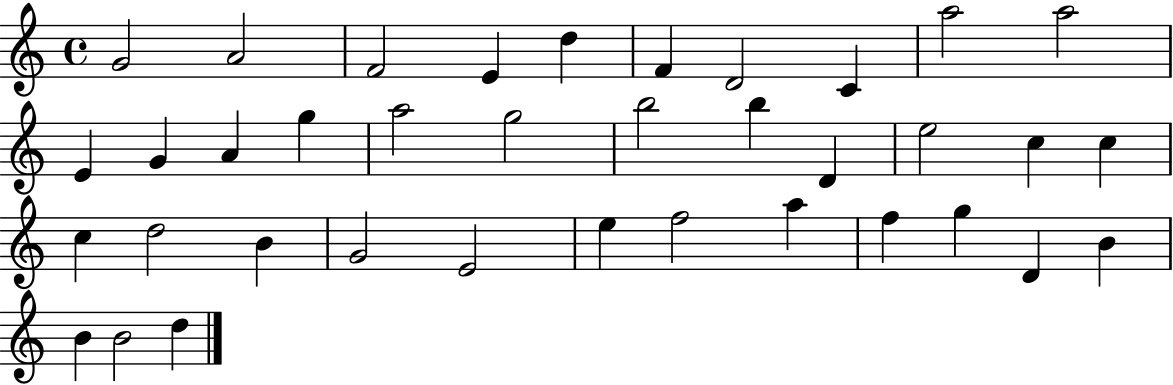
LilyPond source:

{
  \clef treble
  \time 4/4
  \defaultTimeSignature
  \key c \major
  g'2 a'2 | f'2 e'4 d''4 | f'4 d'2 c'4 | a''2 a''2 | \break e'4 g'4 a'4 g''4 | a''2 g''2 | b''2 b''4 d'4 | e''2 c''4 c''4 | \break c''4 d''2 b'4 | g'2 e'2 | e''4 f''2 a''4 | f''4 g''4 d'4 b'4 | \break b'4 b'2 d''4 | \bar "|."
}